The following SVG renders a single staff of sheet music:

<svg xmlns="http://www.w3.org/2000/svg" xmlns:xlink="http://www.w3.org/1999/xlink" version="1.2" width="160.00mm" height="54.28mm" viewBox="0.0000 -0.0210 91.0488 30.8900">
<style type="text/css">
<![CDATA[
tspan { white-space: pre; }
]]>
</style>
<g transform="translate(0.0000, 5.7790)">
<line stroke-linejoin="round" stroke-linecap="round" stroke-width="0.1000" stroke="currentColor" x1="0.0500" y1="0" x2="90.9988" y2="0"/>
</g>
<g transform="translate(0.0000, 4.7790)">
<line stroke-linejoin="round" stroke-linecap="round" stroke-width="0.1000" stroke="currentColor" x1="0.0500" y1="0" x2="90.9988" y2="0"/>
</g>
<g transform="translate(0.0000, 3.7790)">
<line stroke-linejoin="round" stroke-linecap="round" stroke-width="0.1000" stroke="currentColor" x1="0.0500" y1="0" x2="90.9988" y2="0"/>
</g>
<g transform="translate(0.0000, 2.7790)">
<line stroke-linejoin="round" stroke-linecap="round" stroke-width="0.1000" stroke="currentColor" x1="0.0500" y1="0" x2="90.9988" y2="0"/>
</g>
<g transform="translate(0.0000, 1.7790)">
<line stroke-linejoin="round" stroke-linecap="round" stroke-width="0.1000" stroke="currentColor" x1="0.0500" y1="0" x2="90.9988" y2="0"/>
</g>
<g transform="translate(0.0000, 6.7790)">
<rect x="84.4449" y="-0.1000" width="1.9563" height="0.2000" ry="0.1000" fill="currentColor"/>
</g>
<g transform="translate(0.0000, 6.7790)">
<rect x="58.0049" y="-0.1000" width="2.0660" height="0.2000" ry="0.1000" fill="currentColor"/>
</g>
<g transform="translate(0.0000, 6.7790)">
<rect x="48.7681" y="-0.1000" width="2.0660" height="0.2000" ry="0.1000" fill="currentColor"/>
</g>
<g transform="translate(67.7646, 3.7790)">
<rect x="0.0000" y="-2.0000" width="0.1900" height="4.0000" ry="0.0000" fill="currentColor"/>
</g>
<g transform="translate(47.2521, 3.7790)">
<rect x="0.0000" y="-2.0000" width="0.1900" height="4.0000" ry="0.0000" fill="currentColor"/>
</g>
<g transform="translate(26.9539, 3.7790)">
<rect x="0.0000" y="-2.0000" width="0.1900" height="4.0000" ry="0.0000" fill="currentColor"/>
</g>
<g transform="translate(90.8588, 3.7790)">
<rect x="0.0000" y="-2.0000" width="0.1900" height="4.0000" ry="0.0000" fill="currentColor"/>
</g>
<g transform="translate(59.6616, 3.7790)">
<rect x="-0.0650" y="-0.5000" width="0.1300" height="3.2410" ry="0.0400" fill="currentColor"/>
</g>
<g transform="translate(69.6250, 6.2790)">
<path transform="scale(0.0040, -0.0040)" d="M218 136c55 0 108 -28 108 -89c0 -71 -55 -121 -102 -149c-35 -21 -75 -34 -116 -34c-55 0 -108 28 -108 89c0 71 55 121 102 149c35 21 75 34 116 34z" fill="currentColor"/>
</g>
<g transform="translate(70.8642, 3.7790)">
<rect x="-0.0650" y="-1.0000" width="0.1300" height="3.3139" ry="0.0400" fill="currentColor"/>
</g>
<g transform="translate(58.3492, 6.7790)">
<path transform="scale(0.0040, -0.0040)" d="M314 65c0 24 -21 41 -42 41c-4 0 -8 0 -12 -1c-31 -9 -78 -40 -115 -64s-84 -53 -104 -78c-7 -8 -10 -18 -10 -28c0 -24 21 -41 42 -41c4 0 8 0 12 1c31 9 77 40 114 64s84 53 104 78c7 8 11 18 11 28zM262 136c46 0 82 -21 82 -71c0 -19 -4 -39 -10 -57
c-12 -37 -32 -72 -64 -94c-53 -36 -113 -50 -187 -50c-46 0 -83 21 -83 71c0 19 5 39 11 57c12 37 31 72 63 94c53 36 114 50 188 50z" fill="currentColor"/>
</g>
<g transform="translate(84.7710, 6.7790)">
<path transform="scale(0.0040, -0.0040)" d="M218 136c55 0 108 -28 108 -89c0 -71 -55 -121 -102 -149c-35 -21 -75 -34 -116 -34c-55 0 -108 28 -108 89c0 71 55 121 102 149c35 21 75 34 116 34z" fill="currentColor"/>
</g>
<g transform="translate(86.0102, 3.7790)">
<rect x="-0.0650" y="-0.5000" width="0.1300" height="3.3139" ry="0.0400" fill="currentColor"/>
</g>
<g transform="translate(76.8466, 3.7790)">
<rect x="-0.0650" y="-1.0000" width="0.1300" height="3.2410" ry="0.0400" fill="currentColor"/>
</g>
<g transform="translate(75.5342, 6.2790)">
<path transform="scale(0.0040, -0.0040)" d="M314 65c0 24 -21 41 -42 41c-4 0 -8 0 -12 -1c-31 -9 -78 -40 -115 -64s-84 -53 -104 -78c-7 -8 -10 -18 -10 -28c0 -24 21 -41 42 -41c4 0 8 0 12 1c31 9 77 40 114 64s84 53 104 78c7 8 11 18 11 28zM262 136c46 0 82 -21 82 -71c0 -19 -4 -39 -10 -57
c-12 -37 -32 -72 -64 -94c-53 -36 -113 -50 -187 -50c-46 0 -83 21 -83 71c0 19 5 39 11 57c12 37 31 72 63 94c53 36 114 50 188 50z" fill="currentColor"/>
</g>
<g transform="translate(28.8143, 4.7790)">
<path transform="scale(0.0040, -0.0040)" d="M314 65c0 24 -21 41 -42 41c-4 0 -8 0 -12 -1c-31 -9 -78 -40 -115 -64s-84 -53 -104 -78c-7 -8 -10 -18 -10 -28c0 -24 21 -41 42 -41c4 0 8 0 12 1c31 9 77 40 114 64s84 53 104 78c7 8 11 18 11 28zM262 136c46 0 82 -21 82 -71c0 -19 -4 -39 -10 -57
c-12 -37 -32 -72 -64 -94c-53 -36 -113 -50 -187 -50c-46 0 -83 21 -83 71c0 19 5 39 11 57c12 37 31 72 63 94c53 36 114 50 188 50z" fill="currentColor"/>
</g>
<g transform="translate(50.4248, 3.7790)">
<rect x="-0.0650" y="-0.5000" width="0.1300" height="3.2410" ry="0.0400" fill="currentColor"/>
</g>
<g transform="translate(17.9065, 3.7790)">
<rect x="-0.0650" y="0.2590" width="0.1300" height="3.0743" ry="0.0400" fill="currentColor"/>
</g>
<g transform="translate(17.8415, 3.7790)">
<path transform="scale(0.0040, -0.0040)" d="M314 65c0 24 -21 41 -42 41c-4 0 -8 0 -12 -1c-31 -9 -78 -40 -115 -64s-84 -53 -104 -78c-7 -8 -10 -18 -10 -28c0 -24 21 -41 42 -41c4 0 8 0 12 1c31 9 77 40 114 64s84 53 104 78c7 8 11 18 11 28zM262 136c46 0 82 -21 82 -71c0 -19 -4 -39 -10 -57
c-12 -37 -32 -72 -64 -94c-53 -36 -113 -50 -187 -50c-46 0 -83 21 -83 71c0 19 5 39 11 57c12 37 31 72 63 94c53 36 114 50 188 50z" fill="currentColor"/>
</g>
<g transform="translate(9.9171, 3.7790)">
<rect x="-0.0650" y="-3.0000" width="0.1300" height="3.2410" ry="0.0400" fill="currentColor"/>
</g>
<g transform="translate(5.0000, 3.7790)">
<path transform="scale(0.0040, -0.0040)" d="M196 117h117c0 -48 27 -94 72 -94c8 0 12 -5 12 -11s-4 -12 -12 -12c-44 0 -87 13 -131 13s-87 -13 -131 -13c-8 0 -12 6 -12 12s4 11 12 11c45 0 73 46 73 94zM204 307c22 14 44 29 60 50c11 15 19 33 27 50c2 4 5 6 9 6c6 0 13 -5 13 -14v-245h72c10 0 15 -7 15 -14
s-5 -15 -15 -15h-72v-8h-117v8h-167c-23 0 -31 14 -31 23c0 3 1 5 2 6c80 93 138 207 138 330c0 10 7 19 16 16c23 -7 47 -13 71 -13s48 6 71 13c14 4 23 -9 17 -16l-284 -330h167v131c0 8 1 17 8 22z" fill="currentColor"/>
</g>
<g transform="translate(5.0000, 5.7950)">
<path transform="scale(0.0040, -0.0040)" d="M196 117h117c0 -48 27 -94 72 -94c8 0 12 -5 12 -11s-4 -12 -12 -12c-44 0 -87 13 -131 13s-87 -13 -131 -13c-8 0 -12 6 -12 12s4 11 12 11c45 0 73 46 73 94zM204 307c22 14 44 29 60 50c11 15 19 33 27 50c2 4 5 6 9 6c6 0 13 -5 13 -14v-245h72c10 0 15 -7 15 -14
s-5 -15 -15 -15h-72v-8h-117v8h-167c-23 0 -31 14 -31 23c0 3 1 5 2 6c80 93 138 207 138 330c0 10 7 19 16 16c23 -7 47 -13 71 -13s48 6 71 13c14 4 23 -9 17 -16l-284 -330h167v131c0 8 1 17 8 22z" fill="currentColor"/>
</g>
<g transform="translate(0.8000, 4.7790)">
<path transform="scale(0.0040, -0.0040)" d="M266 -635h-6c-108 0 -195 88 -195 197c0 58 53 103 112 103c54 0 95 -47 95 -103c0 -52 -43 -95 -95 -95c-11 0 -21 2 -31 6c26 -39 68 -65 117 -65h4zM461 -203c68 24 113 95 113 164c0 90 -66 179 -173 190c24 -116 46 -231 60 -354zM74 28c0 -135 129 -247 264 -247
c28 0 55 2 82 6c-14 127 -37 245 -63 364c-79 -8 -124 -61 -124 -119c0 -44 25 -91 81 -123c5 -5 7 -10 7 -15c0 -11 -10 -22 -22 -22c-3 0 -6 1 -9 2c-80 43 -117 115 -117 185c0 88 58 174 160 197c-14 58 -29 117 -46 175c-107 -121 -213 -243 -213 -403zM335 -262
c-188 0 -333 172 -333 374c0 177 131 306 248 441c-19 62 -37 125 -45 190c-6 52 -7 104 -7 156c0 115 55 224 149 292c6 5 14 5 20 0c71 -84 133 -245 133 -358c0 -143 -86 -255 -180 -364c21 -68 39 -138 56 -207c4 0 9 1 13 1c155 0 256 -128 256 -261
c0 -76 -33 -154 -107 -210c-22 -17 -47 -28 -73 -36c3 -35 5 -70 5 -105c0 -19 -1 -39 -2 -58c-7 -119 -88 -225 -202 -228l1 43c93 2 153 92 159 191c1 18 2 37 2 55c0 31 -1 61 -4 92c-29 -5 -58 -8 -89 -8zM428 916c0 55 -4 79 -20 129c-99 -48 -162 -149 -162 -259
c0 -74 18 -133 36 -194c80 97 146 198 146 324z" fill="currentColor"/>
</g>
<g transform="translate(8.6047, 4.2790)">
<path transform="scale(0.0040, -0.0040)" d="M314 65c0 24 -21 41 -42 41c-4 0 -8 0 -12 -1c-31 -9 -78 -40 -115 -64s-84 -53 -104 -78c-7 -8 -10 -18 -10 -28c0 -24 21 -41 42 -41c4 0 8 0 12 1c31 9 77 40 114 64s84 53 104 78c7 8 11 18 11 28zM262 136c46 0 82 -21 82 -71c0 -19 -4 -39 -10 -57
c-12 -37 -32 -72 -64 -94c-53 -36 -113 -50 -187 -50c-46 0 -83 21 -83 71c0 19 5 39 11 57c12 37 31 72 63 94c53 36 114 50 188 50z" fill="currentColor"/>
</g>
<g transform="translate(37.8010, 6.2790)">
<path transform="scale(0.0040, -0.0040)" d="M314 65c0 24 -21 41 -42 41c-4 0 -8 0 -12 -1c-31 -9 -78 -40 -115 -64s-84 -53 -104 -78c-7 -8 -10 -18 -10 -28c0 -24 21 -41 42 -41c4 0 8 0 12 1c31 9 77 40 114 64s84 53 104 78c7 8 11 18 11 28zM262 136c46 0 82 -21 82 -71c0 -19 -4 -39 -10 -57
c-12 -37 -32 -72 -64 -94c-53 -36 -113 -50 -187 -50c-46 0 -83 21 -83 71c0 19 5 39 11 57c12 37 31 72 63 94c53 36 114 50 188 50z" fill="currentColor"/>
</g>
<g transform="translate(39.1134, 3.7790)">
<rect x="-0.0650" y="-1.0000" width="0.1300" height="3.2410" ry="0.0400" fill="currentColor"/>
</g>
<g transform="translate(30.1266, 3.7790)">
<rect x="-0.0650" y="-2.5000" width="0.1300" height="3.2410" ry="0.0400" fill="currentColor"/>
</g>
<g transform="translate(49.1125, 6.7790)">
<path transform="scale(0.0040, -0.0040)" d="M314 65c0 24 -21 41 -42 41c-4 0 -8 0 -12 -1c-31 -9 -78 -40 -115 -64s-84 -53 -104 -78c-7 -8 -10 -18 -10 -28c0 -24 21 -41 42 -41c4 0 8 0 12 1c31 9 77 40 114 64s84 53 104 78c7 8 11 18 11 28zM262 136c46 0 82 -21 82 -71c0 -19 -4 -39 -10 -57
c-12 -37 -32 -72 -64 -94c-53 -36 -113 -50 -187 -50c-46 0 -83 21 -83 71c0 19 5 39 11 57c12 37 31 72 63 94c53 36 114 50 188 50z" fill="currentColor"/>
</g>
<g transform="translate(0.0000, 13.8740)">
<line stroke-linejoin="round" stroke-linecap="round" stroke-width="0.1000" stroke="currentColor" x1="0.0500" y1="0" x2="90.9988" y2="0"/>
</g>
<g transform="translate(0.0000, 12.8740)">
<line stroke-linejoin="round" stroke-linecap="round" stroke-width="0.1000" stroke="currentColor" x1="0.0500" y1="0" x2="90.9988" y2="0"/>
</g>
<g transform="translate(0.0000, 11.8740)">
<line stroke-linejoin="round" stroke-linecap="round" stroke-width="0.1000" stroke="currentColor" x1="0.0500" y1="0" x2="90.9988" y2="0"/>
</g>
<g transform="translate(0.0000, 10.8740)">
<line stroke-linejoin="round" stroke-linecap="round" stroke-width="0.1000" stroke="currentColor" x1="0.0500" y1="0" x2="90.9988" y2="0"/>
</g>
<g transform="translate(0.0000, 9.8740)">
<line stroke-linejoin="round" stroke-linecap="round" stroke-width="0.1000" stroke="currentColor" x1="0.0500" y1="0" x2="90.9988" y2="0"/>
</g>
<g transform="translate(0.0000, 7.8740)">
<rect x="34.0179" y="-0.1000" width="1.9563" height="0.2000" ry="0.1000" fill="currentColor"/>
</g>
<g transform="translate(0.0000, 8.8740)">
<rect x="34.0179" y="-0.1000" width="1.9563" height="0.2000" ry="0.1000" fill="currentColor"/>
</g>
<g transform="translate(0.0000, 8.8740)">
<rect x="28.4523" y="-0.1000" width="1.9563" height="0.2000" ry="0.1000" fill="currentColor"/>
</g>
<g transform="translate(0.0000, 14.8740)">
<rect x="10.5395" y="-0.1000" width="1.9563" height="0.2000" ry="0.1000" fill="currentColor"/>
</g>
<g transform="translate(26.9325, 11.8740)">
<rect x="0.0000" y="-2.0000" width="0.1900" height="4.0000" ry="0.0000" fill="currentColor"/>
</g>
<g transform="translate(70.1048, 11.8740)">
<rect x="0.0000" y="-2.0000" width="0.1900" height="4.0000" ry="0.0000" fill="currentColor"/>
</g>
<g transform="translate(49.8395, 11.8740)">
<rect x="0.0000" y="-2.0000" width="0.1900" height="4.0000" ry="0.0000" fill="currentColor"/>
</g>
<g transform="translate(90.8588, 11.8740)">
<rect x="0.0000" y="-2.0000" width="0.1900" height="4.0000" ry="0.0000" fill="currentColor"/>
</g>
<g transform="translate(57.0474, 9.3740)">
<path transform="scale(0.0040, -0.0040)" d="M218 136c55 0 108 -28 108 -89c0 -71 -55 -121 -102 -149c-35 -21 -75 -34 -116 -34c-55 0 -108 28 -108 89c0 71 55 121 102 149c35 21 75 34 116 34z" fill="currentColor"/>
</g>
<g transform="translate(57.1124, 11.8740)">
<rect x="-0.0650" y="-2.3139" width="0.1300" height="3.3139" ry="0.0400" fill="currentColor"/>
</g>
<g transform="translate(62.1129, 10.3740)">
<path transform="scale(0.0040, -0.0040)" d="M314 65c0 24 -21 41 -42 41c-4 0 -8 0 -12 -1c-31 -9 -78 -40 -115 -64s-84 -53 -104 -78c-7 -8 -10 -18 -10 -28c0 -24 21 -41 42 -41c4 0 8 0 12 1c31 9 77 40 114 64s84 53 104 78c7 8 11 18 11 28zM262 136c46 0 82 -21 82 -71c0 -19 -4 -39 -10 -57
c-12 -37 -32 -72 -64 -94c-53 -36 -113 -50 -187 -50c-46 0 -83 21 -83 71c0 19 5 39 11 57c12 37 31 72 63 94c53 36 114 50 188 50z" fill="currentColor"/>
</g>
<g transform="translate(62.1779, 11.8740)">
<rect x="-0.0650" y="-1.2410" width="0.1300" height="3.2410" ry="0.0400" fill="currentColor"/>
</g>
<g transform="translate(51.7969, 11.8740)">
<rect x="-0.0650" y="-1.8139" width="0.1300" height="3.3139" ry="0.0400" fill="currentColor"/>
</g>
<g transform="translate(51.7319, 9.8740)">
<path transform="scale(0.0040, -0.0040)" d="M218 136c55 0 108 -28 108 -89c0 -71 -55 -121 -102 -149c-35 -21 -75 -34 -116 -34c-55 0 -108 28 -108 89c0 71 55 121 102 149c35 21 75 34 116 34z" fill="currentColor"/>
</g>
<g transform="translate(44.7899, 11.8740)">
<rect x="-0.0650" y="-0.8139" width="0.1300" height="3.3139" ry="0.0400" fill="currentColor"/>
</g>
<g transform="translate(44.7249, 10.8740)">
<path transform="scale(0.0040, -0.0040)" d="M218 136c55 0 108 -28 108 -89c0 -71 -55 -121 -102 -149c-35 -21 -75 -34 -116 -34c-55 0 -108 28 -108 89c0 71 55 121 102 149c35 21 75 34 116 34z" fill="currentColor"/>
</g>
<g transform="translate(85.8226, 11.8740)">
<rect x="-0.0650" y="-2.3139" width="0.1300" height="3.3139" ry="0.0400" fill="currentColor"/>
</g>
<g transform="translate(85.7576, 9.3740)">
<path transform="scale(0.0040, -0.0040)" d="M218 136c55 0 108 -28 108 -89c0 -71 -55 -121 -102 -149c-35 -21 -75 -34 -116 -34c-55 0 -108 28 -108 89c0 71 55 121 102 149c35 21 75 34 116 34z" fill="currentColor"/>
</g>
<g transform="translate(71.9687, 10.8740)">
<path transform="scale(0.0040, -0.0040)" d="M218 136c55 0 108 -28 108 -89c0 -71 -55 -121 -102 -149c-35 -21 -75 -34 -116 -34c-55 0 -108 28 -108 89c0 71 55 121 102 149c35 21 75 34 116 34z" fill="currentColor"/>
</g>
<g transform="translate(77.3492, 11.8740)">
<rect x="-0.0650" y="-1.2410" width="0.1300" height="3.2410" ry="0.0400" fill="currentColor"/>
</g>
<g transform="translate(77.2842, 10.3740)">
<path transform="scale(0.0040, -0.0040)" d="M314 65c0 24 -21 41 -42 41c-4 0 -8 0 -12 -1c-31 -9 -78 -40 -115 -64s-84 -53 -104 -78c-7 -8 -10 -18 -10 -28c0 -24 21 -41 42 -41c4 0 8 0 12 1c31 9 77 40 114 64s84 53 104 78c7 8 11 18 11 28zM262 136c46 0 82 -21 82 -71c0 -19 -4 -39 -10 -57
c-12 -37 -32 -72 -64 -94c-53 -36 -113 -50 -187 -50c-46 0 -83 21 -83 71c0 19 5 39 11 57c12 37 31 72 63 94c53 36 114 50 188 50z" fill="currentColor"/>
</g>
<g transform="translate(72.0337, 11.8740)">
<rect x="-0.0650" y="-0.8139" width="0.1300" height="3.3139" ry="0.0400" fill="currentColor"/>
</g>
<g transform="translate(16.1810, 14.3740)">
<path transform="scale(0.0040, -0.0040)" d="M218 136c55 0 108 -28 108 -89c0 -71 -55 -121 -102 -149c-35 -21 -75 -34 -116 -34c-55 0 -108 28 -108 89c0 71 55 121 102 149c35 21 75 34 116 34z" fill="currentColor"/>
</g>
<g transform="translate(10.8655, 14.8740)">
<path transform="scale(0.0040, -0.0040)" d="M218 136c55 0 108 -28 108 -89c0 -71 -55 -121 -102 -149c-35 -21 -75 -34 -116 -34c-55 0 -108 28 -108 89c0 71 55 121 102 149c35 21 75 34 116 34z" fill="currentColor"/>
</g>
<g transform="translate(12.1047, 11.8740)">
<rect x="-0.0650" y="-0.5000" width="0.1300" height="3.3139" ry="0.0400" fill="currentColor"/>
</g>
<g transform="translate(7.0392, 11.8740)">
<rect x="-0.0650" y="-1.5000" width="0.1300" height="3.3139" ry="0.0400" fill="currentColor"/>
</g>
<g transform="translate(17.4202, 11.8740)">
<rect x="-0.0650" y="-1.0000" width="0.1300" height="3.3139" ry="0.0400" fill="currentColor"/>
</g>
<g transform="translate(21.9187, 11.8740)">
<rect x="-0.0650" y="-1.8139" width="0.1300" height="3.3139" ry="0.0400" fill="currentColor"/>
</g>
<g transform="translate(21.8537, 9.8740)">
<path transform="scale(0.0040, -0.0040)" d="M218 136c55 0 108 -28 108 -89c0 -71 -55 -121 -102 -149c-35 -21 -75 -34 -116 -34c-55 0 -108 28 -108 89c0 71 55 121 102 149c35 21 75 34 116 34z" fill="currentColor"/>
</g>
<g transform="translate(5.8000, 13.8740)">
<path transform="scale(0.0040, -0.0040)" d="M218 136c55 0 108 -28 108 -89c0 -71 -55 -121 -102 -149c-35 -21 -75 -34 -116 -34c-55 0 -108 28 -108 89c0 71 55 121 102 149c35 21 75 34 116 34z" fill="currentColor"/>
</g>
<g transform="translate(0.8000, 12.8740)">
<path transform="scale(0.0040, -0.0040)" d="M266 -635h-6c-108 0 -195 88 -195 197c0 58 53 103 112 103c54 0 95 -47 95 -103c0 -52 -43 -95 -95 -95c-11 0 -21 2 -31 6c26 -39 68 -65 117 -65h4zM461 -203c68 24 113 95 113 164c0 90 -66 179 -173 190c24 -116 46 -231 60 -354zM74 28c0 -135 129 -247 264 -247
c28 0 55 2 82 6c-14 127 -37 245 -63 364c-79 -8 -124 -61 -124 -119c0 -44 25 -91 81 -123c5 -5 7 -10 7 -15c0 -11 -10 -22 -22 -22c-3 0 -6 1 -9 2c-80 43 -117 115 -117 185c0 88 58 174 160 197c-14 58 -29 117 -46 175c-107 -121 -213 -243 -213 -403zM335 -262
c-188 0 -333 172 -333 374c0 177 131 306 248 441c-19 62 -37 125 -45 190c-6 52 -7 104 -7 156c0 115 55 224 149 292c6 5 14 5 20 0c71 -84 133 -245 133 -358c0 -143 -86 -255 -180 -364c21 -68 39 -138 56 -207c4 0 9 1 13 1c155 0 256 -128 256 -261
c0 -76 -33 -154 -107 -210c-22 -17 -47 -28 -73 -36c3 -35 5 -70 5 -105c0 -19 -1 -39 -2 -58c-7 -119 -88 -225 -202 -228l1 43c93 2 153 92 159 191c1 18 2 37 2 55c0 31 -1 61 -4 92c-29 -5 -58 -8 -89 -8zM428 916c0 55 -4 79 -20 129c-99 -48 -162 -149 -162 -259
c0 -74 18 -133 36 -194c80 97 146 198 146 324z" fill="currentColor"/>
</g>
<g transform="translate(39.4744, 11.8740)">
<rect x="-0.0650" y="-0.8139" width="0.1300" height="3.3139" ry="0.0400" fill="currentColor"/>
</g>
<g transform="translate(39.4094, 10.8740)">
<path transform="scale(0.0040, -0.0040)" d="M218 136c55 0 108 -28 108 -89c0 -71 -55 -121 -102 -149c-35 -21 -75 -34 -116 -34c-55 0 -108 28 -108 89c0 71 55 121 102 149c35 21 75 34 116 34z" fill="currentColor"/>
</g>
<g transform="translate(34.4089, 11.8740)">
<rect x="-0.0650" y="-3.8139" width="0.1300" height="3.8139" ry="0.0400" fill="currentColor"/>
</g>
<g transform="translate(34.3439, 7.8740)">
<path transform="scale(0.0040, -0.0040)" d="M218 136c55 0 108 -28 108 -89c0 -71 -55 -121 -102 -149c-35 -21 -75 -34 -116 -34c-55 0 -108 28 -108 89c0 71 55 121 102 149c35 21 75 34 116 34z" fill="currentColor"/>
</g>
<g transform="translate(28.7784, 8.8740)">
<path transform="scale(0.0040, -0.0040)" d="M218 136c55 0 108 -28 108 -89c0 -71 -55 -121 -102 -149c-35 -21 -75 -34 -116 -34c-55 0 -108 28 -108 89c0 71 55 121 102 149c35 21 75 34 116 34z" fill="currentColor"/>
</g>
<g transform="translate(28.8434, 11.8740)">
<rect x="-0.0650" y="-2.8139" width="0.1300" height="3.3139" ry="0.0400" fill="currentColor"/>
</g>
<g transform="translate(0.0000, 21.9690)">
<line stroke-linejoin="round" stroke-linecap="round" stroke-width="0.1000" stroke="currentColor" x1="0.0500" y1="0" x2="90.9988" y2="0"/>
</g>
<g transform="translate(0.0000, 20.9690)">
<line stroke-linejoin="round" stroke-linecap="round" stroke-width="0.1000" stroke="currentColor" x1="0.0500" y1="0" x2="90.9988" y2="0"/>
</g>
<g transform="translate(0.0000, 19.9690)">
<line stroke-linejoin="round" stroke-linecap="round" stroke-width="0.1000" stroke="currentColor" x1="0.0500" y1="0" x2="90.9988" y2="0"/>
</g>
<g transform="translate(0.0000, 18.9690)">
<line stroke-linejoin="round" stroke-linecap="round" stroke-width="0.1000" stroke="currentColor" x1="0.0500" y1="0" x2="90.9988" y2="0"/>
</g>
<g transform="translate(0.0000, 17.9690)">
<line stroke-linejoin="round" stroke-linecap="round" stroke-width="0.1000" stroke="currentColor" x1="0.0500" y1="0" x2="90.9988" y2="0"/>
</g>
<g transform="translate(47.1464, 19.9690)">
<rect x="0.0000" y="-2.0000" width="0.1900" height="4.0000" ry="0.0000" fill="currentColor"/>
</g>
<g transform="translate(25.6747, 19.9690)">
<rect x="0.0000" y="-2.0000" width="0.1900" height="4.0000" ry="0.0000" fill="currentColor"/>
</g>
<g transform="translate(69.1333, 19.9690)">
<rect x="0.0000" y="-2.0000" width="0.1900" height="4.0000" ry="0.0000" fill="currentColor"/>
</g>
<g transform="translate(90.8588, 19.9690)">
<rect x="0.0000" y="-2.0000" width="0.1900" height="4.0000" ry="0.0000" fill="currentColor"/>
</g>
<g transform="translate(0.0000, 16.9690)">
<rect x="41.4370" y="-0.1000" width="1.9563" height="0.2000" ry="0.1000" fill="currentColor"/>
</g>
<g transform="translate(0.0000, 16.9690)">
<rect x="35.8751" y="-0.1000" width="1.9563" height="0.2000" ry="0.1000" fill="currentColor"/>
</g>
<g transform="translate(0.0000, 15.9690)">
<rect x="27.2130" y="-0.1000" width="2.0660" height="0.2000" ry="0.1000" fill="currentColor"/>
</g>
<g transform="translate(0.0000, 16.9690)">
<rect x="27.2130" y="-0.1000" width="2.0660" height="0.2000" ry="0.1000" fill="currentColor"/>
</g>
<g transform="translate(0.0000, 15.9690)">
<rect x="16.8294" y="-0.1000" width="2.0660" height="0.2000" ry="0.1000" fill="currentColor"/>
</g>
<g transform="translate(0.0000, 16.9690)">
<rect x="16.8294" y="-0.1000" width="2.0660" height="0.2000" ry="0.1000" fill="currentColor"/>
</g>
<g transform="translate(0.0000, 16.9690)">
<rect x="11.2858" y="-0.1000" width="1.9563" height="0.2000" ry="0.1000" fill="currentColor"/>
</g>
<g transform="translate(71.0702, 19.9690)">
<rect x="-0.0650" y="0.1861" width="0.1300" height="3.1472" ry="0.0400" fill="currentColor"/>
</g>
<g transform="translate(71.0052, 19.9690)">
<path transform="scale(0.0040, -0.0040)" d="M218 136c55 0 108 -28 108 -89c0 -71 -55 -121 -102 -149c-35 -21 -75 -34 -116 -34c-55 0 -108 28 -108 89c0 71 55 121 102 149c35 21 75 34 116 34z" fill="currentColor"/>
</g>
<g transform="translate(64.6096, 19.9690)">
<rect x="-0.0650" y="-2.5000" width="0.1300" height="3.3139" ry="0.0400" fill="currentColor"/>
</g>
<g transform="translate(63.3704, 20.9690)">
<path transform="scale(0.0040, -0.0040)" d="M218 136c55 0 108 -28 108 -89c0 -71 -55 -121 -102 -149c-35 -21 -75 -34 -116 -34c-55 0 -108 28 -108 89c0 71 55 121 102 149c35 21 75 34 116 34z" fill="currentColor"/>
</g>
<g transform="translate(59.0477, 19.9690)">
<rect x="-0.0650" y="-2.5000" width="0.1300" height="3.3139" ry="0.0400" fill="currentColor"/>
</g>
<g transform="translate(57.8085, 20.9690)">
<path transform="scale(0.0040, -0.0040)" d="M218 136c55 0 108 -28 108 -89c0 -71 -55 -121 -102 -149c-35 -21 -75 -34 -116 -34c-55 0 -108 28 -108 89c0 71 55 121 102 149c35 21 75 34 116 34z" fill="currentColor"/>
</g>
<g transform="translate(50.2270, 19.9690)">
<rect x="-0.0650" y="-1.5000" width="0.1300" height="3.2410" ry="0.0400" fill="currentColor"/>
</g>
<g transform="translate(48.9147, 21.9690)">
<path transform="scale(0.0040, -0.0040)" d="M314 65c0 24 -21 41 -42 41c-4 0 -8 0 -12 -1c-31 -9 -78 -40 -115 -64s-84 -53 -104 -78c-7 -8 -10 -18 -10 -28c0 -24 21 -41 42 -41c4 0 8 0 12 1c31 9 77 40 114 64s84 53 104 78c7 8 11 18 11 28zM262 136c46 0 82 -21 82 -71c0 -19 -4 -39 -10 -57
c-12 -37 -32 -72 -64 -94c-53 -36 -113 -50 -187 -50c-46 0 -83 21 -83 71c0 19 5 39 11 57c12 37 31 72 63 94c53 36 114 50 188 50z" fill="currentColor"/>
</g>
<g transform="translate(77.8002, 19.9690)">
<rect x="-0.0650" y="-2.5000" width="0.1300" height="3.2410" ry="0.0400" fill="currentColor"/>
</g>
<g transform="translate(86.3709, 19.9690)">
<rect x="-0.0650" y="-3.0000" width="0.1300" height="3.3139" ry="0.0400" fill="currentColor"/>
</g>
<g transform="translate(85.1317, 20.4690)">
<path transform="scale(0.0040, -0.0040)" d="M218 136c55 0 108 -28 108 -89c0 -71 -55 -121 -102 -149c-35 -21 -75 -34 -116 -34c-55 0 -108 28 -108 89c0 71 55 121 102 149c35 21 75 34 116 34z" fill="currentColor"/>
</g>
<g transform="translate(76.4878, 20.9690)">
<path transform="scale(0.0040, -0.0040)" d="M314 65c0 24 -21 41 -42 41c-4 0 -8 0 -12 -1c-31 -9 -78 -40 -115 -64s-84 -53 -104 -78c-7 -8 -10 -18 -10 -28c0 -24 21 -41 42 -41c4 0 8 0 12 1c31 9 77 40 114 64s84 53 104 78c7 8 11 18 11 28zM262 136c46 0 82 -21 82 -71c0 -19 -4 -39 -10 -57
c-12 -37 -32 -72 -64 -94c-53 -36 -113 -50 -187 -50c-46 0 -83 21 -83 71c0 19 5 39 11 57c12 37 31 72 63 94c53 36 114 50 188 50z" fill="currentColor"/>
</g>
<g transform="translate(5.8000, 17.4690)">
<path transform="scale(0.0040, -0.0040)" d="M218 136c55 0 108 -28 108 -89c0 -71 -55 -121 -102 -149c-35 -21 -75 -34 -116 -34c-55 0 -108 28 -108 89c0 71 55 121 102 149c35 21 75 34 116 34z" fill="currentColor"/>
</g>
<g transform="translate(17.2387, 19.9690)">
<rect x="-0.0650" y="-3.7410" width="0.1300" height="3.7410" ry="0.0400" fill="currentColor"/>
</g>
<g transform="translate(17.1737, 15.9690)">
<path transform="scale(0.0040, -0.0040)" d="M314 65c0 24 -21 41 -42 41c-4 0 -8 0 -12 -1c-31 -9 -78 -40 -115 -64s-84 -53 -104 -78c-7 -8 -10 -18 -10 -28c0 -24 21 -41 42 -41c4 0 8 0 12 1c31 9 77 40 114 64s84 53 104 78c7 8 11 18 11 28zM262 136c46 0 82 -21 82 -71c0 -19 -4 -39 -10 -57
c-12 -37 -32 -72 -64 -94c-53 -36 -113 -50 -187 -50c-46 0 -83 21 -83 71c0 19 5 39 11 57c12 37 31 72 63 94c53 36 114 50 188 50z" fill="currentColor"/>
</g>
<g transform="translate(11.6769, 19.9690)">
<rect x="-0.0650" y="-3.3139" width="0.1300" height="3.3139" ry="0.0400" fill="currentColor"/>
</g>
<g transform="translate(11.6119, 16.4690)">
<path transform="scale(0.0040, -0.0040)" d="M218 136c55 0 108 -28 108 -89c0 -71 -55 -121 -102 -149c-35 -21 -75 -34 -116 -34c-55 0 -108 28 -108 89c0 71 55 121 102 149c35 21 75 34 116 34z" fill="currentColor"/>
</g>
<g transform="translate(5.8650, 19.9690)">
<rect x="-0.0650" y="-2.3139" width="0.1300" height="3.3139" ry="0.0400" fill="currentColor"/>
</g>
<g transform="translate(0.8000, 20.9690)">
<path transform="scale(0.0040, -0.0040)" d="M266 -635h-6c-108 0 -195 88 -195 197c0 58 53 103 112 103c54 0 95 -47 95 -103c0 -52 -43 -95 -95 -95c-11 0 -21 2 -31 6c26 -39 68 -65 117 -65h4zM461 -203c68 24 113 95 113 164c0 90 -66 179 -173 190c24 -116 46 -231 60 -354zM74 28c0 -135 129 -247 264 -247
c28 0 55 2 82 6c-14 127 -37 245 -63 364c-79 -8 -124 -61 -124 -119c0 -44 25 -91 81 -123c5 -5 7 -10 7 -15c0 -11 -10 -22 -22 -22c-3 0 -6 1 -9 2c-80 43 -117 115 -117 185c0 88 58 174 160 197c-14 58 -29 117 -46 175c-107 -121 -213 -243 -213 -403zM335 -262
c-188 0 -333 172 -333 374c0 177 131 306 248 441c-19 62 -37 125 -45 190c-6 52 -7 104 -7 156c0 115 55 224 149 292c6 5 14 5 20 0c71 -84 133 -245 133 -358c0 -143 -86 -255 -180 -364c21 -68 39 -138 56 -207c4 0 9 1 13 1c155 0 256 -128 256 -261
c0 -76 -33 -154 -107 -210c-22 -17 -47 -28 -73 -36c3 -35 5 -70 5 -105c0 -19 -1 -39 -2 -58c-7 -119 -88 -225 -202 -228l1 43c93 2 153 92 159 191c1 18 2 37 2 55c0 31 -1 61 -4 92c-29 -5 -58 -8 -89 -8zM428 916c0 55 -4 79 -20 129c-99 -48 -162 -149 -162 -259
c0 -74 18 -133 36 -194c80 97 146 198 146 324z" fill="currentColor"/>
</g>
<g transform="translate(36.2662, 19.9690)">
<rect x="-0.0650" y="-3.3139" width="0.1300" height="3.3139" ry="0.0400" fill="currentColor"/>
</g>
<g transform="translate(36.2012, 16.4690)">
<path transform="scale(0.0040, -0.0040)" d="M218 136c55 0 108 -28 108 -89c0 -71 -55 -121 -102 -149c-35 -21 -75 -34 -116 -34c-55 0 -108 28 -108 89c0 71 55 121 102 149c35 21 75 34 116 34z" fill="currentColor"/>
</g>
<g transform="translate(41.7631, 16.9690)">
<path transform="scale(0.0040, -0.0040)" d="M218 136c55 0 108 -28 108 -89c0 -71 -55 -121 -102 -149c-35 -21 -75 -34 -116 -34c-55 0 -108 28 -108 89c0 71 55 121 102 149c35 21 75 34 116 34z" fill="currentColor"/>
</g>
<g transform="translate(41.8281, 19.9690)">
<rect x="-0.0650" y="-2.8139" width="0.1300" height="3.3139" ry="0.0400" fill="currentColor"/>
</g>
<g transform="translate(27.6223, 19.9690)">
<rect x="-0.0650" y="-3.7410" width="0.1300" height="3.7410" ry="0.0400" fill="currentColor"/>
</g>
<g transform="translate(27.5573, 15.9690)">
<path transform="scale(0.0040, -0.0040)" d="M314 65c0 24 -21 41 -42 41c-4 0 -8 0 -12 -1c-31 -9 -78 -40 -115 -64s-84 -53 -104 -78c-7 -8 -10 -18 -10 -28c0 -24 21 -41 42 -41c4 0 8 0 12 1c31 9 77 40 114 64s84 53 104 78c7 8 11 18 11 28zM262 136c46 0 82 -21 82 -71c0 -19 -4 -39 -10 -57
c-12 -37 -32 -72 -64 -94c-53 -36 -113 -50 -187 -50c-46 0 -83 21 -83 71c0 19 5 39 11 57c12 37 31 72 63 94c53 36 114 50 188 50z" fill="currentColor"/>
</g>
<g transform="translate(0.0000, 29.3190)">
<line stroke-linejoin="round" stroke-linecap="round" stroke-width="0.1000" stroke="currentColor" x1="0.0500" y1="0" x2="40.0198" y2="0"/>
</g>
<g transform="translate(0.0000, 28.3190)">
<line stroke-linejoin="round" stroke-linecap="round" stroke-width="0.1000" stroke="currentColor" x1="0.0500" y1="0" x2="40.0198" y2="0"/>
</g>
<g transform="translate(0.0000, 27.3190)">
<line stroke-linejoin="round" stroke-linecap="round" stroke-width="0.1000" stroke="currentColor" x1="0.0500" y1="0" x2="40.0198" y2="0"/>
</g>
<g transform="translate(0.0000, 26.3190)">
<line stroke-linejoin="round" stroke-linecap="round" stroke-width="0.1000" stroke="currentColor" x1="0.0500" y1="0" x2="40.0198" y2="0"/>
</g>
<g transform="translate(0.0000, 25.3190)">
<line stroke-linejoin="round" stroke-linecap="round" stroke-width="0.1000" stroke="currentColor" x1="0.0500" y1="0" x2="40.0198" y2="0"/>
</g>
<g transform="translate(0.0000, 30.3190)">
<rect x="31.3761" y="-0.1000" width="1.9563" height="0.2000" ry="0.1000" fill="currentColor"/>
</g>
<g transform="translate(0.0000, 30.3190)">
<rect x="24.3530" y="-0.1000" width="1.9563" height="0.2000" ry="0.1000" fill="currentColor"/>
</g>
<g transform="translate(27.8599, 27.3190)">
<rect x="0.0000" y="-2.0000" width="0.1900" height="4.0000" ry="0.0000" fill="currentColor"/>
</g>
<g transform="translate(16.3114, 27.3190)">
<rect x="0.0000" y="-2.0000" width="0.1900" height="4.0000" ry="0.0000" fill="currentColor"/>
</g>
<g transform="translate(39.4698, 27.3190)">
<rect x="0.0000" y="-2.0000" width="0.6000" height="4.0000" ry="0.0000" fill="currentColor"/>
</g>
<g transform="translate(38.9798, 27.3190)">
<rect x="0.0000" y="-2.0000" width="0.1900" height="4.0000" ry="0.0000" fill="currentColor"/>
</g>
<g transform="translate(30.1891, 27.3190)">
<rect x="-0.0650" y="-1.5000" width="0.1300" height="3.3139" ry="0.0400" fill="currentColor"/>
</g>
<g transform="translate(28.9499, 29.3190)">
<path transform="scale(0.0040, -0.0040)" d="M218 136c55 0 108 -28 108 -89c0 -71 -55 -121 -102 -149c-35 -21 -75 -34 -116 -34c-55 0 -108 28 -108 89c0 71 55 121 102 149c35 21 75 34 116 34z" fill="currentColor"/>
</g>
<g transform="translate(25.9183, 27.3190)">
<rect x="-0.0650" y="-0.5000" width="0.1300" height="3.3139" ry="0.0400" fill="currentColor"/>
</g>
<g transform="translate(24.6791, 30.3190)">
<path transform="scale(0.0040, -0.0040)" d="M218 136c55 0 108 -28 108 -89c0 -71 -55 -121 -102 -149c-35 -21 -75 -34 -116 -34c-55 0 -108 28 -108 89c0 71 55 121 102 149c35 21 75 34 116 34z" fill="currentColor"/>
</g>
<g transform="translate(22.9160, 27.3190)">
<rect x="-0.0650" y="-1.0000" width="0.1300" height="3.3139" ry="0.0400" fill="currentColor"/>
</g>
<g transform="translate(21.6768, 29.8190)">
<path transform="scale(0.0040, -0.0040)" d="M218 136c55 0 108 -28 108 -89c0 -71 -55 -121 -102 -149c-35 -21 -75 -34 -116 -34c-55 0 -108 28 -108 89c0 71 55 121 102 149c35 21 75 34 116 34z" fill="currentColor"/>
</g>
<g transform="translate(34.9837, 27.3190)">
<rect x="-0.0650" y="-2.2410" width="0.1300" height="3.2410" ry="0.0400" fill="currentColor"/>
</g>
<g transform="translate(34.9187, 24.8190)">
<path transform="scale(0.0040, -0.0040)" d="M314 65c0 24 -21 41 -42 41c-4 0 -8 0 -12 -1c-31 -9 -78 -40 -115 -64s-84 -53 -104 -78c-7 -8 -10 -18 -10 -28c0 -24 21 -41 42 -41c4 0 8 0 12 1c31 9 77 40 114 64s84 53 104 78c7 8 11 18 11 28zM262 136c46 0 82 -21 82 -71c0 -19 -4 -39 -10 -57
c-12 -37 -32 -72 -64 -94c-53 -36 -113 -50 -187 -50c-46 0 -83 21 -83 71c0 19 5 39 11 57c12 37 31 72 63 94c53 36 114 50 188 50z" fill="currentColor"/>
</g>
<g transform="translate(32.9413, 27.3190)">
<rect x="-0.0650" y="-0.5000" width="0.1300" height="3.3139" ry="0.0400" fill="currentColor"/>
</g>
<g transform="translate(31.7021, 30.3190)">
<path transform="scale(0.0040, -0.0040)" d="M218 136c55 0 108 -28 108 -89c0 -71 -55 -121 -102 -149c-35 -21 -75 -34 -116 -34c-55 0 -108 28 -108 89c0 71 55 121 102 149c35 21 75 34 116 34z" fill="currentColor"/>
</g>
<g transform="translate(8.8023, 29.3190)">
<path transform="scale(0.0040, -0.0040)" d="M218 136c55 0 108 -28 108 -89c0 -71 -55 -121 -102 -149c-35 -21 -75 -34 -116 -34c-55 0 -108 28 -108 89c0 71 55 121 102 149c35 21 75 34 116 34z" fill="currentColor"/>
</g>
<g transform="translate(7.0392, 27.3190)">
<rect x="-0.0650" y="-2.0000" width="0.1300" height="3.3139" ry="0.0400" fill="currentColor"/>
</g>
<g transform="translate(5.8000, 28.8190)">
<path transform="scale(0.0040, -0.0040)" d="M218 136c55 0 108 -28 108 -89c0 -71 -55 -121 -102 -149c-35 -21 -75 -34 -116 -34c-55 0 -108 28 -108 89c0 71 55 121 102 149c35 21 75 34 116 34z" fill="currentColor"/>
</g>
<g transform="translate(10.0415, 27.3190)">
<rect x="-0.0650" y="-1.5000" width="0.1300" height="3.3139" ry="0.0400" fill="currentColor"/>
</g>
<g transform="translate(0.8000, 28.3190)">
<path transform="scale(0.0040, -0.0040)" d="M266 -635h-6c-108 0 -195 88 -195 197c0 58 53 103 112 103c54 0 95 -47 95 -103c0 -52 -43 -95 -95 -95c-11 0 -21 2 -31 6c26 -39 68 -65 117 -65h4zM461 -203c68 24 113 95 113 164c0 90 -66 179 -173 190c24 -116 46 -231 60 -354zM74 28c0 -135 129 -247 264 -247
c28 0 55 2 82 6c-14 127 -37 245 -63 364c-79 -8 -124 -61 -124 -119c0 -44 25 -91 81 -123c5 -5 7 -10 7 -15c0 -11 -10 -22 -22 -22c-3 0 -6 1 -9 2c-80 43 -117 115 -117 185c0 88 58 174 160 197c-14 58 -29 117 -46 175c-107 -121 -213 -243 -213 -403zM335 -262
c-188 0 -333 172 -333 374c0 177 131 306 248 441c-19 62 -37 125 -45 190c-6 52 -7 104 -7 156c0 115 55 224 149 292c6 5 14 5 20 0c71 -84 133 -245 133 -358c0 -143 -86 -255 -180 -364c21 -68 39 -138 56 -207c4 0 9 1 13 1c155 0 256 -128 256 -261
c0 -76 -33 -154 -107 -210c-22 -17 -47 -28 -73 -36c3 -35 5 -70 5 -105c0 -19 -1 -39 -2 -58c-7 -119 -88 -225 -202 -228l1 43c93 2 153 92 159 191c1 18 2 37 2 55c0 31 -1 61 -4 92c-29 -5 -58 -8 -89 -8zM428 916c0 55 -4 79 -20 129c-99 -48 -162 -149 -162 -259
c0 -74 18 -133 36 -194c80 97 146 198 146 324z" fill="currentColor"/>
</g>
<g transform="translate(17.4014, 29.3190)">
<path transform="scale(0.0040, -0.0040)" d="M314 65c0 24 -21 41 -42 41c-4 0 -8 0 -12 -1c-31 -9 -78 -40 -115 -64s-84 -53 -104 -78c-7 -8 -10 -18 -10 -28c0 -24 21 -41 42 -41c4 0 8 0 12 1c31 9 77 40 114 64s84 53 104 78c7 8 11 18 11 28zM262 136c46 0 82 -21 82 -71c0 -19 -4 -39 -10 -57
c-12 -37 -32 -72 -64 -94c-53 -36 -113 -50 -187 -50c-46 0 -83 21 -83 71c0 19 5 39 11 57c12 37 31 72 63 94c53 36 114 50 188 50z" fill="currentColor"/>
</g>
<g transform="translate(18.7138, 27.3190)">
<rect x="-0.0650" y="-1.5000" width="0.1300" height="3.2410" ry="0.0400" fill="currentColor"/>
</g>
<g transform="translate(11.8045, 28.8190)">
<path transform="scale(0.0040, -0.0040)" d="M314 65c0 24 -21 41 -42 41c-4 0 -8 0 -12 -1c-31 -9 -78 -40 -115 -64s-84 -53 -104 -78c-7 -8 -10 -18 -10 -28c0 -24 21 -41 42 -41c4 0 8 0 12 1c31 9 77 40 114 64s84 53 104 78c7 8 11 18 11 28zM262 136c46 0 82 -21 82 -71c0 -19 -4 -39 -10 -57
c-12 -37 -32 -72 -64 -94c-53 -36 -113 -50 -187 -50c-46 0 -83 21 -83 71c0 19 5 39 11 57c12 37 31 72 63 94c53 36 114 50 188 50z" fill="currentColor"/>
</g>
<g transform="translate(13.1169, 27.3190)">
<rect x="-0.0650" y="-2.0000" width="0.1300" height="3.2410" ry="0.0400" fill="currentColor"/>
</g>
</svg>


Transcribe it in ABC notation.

X:1
T:
M:4/4
L:1/8
K:C
A4 B4 | G4 D4 | C4 C4 | D2 D4 C2 |
E2 C2 D2 f2 | a2 c'2 d2 d2 | f2 g2 e4 | d2 e4 g2 |
g2 b2 c'4 | c'4 b2 a2 | E4 G2 G2 | B2 G4 A2 |
F2 E2 F4 | E4 D2 C2 | E2 C2 g4 |]